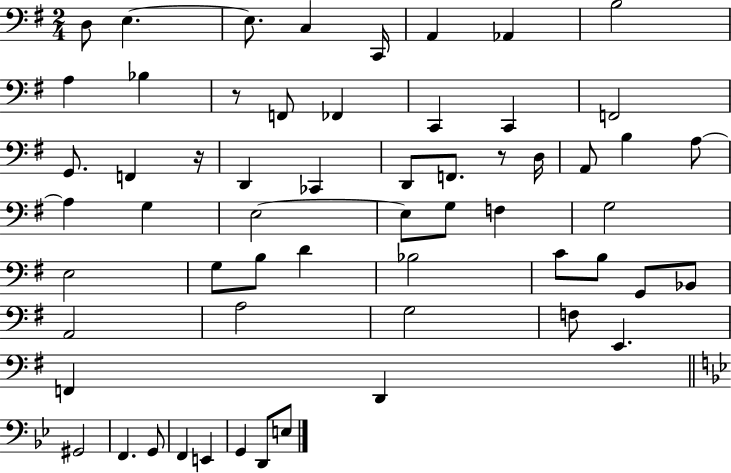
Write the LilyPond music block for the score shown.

{
  \clef bass
  \numericTimeSignature
  \time 2/4
  \key g \major
  d8 e4.~ | e8. c4 c,16 | a,4 aes,4 | b2 | \break a4 bes4 | r8 f,8 fes,4 | c,4 c,4 | f,2 | \break g,8. f,4 r16 | d,4 ces,4 | d,8 f,8. r8 d16 | a,8 b4 a8~ | \break a4 g4 | e2~ | e8 g8 f4 | g2 | \break e2 | g8 b8 d'4 | bes2 | c'8 b8 g,8 bes,8 | \break a,2 | a2 | g2 | f8 e,4. | \break f,4 d,4 | \bar "||" \break \key bes \major gis,2 | f,4. g,8 | f,4 e,4 | g,4 d,8 e8 | \break \bar "|."
}